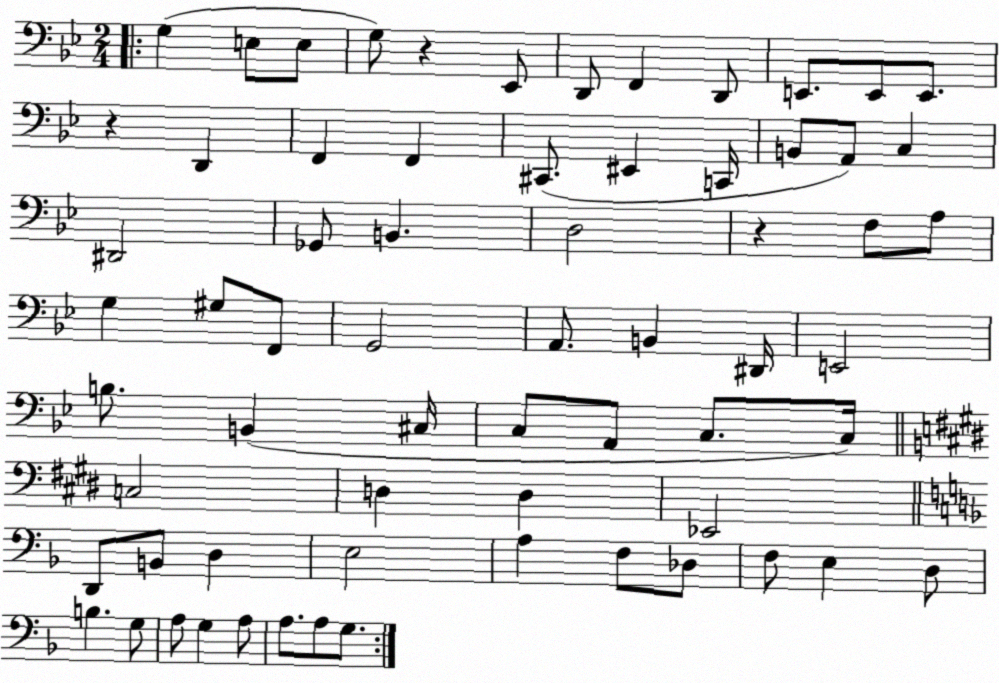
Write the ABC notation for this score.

X:1
T:
M:2/4
L:1/8
K:Bb clef=bass
|: (G,2 =E, =E, | G,) z2 E,, | D,, F,,2 D,, | =E,,3/2 =E,, =E,,3/2 |
z2 D,,2 | F,,2 F,,2 | (^C,,3/2 ^E,,2 =C,,/2 | =B,, A,,) C,2 |
^D,,4 | _G,, =B,,3 | D,4 | z2 F, A, |
G,2 ^G, F,, | G,,4 | A,,3/2 =B,,2 ^D,,/2 | =E,,4 |
=B,3/2 (=B,,2 ^C,/2 | C, A,, C,3/2 C,/2) ||
K:E clef=bass
=C,4 | =D,2 =D,2 | _E,,4 ||
K:Dm clef=bass
D,, =B,, D,2 | E,4 | A,2 F, _D, | F, E,2 D, |
=B,3 G, | A, G,2 A, | A,3/2 A, G,3/2 :|